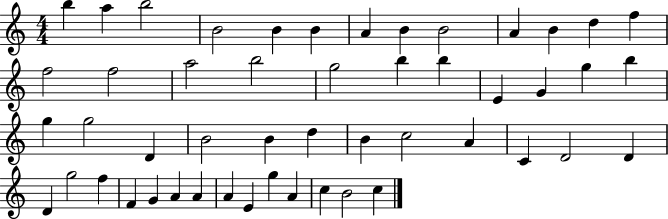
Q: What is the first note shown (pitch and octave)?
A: B5